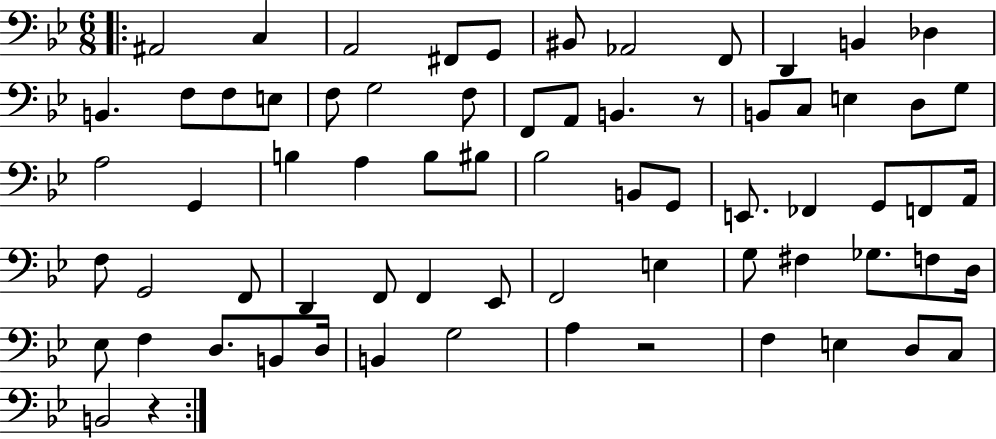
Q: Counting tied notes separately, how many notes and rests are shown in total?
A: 70